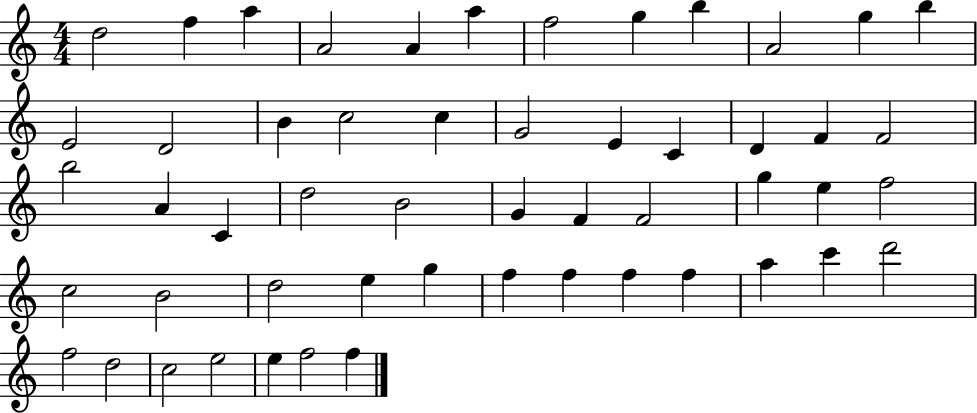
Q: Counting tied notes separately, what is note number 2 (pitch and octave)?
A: F5